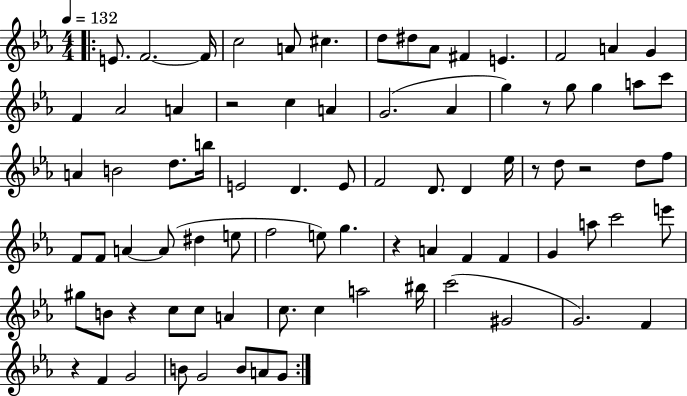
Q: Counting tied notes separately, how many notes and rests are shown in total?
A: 83